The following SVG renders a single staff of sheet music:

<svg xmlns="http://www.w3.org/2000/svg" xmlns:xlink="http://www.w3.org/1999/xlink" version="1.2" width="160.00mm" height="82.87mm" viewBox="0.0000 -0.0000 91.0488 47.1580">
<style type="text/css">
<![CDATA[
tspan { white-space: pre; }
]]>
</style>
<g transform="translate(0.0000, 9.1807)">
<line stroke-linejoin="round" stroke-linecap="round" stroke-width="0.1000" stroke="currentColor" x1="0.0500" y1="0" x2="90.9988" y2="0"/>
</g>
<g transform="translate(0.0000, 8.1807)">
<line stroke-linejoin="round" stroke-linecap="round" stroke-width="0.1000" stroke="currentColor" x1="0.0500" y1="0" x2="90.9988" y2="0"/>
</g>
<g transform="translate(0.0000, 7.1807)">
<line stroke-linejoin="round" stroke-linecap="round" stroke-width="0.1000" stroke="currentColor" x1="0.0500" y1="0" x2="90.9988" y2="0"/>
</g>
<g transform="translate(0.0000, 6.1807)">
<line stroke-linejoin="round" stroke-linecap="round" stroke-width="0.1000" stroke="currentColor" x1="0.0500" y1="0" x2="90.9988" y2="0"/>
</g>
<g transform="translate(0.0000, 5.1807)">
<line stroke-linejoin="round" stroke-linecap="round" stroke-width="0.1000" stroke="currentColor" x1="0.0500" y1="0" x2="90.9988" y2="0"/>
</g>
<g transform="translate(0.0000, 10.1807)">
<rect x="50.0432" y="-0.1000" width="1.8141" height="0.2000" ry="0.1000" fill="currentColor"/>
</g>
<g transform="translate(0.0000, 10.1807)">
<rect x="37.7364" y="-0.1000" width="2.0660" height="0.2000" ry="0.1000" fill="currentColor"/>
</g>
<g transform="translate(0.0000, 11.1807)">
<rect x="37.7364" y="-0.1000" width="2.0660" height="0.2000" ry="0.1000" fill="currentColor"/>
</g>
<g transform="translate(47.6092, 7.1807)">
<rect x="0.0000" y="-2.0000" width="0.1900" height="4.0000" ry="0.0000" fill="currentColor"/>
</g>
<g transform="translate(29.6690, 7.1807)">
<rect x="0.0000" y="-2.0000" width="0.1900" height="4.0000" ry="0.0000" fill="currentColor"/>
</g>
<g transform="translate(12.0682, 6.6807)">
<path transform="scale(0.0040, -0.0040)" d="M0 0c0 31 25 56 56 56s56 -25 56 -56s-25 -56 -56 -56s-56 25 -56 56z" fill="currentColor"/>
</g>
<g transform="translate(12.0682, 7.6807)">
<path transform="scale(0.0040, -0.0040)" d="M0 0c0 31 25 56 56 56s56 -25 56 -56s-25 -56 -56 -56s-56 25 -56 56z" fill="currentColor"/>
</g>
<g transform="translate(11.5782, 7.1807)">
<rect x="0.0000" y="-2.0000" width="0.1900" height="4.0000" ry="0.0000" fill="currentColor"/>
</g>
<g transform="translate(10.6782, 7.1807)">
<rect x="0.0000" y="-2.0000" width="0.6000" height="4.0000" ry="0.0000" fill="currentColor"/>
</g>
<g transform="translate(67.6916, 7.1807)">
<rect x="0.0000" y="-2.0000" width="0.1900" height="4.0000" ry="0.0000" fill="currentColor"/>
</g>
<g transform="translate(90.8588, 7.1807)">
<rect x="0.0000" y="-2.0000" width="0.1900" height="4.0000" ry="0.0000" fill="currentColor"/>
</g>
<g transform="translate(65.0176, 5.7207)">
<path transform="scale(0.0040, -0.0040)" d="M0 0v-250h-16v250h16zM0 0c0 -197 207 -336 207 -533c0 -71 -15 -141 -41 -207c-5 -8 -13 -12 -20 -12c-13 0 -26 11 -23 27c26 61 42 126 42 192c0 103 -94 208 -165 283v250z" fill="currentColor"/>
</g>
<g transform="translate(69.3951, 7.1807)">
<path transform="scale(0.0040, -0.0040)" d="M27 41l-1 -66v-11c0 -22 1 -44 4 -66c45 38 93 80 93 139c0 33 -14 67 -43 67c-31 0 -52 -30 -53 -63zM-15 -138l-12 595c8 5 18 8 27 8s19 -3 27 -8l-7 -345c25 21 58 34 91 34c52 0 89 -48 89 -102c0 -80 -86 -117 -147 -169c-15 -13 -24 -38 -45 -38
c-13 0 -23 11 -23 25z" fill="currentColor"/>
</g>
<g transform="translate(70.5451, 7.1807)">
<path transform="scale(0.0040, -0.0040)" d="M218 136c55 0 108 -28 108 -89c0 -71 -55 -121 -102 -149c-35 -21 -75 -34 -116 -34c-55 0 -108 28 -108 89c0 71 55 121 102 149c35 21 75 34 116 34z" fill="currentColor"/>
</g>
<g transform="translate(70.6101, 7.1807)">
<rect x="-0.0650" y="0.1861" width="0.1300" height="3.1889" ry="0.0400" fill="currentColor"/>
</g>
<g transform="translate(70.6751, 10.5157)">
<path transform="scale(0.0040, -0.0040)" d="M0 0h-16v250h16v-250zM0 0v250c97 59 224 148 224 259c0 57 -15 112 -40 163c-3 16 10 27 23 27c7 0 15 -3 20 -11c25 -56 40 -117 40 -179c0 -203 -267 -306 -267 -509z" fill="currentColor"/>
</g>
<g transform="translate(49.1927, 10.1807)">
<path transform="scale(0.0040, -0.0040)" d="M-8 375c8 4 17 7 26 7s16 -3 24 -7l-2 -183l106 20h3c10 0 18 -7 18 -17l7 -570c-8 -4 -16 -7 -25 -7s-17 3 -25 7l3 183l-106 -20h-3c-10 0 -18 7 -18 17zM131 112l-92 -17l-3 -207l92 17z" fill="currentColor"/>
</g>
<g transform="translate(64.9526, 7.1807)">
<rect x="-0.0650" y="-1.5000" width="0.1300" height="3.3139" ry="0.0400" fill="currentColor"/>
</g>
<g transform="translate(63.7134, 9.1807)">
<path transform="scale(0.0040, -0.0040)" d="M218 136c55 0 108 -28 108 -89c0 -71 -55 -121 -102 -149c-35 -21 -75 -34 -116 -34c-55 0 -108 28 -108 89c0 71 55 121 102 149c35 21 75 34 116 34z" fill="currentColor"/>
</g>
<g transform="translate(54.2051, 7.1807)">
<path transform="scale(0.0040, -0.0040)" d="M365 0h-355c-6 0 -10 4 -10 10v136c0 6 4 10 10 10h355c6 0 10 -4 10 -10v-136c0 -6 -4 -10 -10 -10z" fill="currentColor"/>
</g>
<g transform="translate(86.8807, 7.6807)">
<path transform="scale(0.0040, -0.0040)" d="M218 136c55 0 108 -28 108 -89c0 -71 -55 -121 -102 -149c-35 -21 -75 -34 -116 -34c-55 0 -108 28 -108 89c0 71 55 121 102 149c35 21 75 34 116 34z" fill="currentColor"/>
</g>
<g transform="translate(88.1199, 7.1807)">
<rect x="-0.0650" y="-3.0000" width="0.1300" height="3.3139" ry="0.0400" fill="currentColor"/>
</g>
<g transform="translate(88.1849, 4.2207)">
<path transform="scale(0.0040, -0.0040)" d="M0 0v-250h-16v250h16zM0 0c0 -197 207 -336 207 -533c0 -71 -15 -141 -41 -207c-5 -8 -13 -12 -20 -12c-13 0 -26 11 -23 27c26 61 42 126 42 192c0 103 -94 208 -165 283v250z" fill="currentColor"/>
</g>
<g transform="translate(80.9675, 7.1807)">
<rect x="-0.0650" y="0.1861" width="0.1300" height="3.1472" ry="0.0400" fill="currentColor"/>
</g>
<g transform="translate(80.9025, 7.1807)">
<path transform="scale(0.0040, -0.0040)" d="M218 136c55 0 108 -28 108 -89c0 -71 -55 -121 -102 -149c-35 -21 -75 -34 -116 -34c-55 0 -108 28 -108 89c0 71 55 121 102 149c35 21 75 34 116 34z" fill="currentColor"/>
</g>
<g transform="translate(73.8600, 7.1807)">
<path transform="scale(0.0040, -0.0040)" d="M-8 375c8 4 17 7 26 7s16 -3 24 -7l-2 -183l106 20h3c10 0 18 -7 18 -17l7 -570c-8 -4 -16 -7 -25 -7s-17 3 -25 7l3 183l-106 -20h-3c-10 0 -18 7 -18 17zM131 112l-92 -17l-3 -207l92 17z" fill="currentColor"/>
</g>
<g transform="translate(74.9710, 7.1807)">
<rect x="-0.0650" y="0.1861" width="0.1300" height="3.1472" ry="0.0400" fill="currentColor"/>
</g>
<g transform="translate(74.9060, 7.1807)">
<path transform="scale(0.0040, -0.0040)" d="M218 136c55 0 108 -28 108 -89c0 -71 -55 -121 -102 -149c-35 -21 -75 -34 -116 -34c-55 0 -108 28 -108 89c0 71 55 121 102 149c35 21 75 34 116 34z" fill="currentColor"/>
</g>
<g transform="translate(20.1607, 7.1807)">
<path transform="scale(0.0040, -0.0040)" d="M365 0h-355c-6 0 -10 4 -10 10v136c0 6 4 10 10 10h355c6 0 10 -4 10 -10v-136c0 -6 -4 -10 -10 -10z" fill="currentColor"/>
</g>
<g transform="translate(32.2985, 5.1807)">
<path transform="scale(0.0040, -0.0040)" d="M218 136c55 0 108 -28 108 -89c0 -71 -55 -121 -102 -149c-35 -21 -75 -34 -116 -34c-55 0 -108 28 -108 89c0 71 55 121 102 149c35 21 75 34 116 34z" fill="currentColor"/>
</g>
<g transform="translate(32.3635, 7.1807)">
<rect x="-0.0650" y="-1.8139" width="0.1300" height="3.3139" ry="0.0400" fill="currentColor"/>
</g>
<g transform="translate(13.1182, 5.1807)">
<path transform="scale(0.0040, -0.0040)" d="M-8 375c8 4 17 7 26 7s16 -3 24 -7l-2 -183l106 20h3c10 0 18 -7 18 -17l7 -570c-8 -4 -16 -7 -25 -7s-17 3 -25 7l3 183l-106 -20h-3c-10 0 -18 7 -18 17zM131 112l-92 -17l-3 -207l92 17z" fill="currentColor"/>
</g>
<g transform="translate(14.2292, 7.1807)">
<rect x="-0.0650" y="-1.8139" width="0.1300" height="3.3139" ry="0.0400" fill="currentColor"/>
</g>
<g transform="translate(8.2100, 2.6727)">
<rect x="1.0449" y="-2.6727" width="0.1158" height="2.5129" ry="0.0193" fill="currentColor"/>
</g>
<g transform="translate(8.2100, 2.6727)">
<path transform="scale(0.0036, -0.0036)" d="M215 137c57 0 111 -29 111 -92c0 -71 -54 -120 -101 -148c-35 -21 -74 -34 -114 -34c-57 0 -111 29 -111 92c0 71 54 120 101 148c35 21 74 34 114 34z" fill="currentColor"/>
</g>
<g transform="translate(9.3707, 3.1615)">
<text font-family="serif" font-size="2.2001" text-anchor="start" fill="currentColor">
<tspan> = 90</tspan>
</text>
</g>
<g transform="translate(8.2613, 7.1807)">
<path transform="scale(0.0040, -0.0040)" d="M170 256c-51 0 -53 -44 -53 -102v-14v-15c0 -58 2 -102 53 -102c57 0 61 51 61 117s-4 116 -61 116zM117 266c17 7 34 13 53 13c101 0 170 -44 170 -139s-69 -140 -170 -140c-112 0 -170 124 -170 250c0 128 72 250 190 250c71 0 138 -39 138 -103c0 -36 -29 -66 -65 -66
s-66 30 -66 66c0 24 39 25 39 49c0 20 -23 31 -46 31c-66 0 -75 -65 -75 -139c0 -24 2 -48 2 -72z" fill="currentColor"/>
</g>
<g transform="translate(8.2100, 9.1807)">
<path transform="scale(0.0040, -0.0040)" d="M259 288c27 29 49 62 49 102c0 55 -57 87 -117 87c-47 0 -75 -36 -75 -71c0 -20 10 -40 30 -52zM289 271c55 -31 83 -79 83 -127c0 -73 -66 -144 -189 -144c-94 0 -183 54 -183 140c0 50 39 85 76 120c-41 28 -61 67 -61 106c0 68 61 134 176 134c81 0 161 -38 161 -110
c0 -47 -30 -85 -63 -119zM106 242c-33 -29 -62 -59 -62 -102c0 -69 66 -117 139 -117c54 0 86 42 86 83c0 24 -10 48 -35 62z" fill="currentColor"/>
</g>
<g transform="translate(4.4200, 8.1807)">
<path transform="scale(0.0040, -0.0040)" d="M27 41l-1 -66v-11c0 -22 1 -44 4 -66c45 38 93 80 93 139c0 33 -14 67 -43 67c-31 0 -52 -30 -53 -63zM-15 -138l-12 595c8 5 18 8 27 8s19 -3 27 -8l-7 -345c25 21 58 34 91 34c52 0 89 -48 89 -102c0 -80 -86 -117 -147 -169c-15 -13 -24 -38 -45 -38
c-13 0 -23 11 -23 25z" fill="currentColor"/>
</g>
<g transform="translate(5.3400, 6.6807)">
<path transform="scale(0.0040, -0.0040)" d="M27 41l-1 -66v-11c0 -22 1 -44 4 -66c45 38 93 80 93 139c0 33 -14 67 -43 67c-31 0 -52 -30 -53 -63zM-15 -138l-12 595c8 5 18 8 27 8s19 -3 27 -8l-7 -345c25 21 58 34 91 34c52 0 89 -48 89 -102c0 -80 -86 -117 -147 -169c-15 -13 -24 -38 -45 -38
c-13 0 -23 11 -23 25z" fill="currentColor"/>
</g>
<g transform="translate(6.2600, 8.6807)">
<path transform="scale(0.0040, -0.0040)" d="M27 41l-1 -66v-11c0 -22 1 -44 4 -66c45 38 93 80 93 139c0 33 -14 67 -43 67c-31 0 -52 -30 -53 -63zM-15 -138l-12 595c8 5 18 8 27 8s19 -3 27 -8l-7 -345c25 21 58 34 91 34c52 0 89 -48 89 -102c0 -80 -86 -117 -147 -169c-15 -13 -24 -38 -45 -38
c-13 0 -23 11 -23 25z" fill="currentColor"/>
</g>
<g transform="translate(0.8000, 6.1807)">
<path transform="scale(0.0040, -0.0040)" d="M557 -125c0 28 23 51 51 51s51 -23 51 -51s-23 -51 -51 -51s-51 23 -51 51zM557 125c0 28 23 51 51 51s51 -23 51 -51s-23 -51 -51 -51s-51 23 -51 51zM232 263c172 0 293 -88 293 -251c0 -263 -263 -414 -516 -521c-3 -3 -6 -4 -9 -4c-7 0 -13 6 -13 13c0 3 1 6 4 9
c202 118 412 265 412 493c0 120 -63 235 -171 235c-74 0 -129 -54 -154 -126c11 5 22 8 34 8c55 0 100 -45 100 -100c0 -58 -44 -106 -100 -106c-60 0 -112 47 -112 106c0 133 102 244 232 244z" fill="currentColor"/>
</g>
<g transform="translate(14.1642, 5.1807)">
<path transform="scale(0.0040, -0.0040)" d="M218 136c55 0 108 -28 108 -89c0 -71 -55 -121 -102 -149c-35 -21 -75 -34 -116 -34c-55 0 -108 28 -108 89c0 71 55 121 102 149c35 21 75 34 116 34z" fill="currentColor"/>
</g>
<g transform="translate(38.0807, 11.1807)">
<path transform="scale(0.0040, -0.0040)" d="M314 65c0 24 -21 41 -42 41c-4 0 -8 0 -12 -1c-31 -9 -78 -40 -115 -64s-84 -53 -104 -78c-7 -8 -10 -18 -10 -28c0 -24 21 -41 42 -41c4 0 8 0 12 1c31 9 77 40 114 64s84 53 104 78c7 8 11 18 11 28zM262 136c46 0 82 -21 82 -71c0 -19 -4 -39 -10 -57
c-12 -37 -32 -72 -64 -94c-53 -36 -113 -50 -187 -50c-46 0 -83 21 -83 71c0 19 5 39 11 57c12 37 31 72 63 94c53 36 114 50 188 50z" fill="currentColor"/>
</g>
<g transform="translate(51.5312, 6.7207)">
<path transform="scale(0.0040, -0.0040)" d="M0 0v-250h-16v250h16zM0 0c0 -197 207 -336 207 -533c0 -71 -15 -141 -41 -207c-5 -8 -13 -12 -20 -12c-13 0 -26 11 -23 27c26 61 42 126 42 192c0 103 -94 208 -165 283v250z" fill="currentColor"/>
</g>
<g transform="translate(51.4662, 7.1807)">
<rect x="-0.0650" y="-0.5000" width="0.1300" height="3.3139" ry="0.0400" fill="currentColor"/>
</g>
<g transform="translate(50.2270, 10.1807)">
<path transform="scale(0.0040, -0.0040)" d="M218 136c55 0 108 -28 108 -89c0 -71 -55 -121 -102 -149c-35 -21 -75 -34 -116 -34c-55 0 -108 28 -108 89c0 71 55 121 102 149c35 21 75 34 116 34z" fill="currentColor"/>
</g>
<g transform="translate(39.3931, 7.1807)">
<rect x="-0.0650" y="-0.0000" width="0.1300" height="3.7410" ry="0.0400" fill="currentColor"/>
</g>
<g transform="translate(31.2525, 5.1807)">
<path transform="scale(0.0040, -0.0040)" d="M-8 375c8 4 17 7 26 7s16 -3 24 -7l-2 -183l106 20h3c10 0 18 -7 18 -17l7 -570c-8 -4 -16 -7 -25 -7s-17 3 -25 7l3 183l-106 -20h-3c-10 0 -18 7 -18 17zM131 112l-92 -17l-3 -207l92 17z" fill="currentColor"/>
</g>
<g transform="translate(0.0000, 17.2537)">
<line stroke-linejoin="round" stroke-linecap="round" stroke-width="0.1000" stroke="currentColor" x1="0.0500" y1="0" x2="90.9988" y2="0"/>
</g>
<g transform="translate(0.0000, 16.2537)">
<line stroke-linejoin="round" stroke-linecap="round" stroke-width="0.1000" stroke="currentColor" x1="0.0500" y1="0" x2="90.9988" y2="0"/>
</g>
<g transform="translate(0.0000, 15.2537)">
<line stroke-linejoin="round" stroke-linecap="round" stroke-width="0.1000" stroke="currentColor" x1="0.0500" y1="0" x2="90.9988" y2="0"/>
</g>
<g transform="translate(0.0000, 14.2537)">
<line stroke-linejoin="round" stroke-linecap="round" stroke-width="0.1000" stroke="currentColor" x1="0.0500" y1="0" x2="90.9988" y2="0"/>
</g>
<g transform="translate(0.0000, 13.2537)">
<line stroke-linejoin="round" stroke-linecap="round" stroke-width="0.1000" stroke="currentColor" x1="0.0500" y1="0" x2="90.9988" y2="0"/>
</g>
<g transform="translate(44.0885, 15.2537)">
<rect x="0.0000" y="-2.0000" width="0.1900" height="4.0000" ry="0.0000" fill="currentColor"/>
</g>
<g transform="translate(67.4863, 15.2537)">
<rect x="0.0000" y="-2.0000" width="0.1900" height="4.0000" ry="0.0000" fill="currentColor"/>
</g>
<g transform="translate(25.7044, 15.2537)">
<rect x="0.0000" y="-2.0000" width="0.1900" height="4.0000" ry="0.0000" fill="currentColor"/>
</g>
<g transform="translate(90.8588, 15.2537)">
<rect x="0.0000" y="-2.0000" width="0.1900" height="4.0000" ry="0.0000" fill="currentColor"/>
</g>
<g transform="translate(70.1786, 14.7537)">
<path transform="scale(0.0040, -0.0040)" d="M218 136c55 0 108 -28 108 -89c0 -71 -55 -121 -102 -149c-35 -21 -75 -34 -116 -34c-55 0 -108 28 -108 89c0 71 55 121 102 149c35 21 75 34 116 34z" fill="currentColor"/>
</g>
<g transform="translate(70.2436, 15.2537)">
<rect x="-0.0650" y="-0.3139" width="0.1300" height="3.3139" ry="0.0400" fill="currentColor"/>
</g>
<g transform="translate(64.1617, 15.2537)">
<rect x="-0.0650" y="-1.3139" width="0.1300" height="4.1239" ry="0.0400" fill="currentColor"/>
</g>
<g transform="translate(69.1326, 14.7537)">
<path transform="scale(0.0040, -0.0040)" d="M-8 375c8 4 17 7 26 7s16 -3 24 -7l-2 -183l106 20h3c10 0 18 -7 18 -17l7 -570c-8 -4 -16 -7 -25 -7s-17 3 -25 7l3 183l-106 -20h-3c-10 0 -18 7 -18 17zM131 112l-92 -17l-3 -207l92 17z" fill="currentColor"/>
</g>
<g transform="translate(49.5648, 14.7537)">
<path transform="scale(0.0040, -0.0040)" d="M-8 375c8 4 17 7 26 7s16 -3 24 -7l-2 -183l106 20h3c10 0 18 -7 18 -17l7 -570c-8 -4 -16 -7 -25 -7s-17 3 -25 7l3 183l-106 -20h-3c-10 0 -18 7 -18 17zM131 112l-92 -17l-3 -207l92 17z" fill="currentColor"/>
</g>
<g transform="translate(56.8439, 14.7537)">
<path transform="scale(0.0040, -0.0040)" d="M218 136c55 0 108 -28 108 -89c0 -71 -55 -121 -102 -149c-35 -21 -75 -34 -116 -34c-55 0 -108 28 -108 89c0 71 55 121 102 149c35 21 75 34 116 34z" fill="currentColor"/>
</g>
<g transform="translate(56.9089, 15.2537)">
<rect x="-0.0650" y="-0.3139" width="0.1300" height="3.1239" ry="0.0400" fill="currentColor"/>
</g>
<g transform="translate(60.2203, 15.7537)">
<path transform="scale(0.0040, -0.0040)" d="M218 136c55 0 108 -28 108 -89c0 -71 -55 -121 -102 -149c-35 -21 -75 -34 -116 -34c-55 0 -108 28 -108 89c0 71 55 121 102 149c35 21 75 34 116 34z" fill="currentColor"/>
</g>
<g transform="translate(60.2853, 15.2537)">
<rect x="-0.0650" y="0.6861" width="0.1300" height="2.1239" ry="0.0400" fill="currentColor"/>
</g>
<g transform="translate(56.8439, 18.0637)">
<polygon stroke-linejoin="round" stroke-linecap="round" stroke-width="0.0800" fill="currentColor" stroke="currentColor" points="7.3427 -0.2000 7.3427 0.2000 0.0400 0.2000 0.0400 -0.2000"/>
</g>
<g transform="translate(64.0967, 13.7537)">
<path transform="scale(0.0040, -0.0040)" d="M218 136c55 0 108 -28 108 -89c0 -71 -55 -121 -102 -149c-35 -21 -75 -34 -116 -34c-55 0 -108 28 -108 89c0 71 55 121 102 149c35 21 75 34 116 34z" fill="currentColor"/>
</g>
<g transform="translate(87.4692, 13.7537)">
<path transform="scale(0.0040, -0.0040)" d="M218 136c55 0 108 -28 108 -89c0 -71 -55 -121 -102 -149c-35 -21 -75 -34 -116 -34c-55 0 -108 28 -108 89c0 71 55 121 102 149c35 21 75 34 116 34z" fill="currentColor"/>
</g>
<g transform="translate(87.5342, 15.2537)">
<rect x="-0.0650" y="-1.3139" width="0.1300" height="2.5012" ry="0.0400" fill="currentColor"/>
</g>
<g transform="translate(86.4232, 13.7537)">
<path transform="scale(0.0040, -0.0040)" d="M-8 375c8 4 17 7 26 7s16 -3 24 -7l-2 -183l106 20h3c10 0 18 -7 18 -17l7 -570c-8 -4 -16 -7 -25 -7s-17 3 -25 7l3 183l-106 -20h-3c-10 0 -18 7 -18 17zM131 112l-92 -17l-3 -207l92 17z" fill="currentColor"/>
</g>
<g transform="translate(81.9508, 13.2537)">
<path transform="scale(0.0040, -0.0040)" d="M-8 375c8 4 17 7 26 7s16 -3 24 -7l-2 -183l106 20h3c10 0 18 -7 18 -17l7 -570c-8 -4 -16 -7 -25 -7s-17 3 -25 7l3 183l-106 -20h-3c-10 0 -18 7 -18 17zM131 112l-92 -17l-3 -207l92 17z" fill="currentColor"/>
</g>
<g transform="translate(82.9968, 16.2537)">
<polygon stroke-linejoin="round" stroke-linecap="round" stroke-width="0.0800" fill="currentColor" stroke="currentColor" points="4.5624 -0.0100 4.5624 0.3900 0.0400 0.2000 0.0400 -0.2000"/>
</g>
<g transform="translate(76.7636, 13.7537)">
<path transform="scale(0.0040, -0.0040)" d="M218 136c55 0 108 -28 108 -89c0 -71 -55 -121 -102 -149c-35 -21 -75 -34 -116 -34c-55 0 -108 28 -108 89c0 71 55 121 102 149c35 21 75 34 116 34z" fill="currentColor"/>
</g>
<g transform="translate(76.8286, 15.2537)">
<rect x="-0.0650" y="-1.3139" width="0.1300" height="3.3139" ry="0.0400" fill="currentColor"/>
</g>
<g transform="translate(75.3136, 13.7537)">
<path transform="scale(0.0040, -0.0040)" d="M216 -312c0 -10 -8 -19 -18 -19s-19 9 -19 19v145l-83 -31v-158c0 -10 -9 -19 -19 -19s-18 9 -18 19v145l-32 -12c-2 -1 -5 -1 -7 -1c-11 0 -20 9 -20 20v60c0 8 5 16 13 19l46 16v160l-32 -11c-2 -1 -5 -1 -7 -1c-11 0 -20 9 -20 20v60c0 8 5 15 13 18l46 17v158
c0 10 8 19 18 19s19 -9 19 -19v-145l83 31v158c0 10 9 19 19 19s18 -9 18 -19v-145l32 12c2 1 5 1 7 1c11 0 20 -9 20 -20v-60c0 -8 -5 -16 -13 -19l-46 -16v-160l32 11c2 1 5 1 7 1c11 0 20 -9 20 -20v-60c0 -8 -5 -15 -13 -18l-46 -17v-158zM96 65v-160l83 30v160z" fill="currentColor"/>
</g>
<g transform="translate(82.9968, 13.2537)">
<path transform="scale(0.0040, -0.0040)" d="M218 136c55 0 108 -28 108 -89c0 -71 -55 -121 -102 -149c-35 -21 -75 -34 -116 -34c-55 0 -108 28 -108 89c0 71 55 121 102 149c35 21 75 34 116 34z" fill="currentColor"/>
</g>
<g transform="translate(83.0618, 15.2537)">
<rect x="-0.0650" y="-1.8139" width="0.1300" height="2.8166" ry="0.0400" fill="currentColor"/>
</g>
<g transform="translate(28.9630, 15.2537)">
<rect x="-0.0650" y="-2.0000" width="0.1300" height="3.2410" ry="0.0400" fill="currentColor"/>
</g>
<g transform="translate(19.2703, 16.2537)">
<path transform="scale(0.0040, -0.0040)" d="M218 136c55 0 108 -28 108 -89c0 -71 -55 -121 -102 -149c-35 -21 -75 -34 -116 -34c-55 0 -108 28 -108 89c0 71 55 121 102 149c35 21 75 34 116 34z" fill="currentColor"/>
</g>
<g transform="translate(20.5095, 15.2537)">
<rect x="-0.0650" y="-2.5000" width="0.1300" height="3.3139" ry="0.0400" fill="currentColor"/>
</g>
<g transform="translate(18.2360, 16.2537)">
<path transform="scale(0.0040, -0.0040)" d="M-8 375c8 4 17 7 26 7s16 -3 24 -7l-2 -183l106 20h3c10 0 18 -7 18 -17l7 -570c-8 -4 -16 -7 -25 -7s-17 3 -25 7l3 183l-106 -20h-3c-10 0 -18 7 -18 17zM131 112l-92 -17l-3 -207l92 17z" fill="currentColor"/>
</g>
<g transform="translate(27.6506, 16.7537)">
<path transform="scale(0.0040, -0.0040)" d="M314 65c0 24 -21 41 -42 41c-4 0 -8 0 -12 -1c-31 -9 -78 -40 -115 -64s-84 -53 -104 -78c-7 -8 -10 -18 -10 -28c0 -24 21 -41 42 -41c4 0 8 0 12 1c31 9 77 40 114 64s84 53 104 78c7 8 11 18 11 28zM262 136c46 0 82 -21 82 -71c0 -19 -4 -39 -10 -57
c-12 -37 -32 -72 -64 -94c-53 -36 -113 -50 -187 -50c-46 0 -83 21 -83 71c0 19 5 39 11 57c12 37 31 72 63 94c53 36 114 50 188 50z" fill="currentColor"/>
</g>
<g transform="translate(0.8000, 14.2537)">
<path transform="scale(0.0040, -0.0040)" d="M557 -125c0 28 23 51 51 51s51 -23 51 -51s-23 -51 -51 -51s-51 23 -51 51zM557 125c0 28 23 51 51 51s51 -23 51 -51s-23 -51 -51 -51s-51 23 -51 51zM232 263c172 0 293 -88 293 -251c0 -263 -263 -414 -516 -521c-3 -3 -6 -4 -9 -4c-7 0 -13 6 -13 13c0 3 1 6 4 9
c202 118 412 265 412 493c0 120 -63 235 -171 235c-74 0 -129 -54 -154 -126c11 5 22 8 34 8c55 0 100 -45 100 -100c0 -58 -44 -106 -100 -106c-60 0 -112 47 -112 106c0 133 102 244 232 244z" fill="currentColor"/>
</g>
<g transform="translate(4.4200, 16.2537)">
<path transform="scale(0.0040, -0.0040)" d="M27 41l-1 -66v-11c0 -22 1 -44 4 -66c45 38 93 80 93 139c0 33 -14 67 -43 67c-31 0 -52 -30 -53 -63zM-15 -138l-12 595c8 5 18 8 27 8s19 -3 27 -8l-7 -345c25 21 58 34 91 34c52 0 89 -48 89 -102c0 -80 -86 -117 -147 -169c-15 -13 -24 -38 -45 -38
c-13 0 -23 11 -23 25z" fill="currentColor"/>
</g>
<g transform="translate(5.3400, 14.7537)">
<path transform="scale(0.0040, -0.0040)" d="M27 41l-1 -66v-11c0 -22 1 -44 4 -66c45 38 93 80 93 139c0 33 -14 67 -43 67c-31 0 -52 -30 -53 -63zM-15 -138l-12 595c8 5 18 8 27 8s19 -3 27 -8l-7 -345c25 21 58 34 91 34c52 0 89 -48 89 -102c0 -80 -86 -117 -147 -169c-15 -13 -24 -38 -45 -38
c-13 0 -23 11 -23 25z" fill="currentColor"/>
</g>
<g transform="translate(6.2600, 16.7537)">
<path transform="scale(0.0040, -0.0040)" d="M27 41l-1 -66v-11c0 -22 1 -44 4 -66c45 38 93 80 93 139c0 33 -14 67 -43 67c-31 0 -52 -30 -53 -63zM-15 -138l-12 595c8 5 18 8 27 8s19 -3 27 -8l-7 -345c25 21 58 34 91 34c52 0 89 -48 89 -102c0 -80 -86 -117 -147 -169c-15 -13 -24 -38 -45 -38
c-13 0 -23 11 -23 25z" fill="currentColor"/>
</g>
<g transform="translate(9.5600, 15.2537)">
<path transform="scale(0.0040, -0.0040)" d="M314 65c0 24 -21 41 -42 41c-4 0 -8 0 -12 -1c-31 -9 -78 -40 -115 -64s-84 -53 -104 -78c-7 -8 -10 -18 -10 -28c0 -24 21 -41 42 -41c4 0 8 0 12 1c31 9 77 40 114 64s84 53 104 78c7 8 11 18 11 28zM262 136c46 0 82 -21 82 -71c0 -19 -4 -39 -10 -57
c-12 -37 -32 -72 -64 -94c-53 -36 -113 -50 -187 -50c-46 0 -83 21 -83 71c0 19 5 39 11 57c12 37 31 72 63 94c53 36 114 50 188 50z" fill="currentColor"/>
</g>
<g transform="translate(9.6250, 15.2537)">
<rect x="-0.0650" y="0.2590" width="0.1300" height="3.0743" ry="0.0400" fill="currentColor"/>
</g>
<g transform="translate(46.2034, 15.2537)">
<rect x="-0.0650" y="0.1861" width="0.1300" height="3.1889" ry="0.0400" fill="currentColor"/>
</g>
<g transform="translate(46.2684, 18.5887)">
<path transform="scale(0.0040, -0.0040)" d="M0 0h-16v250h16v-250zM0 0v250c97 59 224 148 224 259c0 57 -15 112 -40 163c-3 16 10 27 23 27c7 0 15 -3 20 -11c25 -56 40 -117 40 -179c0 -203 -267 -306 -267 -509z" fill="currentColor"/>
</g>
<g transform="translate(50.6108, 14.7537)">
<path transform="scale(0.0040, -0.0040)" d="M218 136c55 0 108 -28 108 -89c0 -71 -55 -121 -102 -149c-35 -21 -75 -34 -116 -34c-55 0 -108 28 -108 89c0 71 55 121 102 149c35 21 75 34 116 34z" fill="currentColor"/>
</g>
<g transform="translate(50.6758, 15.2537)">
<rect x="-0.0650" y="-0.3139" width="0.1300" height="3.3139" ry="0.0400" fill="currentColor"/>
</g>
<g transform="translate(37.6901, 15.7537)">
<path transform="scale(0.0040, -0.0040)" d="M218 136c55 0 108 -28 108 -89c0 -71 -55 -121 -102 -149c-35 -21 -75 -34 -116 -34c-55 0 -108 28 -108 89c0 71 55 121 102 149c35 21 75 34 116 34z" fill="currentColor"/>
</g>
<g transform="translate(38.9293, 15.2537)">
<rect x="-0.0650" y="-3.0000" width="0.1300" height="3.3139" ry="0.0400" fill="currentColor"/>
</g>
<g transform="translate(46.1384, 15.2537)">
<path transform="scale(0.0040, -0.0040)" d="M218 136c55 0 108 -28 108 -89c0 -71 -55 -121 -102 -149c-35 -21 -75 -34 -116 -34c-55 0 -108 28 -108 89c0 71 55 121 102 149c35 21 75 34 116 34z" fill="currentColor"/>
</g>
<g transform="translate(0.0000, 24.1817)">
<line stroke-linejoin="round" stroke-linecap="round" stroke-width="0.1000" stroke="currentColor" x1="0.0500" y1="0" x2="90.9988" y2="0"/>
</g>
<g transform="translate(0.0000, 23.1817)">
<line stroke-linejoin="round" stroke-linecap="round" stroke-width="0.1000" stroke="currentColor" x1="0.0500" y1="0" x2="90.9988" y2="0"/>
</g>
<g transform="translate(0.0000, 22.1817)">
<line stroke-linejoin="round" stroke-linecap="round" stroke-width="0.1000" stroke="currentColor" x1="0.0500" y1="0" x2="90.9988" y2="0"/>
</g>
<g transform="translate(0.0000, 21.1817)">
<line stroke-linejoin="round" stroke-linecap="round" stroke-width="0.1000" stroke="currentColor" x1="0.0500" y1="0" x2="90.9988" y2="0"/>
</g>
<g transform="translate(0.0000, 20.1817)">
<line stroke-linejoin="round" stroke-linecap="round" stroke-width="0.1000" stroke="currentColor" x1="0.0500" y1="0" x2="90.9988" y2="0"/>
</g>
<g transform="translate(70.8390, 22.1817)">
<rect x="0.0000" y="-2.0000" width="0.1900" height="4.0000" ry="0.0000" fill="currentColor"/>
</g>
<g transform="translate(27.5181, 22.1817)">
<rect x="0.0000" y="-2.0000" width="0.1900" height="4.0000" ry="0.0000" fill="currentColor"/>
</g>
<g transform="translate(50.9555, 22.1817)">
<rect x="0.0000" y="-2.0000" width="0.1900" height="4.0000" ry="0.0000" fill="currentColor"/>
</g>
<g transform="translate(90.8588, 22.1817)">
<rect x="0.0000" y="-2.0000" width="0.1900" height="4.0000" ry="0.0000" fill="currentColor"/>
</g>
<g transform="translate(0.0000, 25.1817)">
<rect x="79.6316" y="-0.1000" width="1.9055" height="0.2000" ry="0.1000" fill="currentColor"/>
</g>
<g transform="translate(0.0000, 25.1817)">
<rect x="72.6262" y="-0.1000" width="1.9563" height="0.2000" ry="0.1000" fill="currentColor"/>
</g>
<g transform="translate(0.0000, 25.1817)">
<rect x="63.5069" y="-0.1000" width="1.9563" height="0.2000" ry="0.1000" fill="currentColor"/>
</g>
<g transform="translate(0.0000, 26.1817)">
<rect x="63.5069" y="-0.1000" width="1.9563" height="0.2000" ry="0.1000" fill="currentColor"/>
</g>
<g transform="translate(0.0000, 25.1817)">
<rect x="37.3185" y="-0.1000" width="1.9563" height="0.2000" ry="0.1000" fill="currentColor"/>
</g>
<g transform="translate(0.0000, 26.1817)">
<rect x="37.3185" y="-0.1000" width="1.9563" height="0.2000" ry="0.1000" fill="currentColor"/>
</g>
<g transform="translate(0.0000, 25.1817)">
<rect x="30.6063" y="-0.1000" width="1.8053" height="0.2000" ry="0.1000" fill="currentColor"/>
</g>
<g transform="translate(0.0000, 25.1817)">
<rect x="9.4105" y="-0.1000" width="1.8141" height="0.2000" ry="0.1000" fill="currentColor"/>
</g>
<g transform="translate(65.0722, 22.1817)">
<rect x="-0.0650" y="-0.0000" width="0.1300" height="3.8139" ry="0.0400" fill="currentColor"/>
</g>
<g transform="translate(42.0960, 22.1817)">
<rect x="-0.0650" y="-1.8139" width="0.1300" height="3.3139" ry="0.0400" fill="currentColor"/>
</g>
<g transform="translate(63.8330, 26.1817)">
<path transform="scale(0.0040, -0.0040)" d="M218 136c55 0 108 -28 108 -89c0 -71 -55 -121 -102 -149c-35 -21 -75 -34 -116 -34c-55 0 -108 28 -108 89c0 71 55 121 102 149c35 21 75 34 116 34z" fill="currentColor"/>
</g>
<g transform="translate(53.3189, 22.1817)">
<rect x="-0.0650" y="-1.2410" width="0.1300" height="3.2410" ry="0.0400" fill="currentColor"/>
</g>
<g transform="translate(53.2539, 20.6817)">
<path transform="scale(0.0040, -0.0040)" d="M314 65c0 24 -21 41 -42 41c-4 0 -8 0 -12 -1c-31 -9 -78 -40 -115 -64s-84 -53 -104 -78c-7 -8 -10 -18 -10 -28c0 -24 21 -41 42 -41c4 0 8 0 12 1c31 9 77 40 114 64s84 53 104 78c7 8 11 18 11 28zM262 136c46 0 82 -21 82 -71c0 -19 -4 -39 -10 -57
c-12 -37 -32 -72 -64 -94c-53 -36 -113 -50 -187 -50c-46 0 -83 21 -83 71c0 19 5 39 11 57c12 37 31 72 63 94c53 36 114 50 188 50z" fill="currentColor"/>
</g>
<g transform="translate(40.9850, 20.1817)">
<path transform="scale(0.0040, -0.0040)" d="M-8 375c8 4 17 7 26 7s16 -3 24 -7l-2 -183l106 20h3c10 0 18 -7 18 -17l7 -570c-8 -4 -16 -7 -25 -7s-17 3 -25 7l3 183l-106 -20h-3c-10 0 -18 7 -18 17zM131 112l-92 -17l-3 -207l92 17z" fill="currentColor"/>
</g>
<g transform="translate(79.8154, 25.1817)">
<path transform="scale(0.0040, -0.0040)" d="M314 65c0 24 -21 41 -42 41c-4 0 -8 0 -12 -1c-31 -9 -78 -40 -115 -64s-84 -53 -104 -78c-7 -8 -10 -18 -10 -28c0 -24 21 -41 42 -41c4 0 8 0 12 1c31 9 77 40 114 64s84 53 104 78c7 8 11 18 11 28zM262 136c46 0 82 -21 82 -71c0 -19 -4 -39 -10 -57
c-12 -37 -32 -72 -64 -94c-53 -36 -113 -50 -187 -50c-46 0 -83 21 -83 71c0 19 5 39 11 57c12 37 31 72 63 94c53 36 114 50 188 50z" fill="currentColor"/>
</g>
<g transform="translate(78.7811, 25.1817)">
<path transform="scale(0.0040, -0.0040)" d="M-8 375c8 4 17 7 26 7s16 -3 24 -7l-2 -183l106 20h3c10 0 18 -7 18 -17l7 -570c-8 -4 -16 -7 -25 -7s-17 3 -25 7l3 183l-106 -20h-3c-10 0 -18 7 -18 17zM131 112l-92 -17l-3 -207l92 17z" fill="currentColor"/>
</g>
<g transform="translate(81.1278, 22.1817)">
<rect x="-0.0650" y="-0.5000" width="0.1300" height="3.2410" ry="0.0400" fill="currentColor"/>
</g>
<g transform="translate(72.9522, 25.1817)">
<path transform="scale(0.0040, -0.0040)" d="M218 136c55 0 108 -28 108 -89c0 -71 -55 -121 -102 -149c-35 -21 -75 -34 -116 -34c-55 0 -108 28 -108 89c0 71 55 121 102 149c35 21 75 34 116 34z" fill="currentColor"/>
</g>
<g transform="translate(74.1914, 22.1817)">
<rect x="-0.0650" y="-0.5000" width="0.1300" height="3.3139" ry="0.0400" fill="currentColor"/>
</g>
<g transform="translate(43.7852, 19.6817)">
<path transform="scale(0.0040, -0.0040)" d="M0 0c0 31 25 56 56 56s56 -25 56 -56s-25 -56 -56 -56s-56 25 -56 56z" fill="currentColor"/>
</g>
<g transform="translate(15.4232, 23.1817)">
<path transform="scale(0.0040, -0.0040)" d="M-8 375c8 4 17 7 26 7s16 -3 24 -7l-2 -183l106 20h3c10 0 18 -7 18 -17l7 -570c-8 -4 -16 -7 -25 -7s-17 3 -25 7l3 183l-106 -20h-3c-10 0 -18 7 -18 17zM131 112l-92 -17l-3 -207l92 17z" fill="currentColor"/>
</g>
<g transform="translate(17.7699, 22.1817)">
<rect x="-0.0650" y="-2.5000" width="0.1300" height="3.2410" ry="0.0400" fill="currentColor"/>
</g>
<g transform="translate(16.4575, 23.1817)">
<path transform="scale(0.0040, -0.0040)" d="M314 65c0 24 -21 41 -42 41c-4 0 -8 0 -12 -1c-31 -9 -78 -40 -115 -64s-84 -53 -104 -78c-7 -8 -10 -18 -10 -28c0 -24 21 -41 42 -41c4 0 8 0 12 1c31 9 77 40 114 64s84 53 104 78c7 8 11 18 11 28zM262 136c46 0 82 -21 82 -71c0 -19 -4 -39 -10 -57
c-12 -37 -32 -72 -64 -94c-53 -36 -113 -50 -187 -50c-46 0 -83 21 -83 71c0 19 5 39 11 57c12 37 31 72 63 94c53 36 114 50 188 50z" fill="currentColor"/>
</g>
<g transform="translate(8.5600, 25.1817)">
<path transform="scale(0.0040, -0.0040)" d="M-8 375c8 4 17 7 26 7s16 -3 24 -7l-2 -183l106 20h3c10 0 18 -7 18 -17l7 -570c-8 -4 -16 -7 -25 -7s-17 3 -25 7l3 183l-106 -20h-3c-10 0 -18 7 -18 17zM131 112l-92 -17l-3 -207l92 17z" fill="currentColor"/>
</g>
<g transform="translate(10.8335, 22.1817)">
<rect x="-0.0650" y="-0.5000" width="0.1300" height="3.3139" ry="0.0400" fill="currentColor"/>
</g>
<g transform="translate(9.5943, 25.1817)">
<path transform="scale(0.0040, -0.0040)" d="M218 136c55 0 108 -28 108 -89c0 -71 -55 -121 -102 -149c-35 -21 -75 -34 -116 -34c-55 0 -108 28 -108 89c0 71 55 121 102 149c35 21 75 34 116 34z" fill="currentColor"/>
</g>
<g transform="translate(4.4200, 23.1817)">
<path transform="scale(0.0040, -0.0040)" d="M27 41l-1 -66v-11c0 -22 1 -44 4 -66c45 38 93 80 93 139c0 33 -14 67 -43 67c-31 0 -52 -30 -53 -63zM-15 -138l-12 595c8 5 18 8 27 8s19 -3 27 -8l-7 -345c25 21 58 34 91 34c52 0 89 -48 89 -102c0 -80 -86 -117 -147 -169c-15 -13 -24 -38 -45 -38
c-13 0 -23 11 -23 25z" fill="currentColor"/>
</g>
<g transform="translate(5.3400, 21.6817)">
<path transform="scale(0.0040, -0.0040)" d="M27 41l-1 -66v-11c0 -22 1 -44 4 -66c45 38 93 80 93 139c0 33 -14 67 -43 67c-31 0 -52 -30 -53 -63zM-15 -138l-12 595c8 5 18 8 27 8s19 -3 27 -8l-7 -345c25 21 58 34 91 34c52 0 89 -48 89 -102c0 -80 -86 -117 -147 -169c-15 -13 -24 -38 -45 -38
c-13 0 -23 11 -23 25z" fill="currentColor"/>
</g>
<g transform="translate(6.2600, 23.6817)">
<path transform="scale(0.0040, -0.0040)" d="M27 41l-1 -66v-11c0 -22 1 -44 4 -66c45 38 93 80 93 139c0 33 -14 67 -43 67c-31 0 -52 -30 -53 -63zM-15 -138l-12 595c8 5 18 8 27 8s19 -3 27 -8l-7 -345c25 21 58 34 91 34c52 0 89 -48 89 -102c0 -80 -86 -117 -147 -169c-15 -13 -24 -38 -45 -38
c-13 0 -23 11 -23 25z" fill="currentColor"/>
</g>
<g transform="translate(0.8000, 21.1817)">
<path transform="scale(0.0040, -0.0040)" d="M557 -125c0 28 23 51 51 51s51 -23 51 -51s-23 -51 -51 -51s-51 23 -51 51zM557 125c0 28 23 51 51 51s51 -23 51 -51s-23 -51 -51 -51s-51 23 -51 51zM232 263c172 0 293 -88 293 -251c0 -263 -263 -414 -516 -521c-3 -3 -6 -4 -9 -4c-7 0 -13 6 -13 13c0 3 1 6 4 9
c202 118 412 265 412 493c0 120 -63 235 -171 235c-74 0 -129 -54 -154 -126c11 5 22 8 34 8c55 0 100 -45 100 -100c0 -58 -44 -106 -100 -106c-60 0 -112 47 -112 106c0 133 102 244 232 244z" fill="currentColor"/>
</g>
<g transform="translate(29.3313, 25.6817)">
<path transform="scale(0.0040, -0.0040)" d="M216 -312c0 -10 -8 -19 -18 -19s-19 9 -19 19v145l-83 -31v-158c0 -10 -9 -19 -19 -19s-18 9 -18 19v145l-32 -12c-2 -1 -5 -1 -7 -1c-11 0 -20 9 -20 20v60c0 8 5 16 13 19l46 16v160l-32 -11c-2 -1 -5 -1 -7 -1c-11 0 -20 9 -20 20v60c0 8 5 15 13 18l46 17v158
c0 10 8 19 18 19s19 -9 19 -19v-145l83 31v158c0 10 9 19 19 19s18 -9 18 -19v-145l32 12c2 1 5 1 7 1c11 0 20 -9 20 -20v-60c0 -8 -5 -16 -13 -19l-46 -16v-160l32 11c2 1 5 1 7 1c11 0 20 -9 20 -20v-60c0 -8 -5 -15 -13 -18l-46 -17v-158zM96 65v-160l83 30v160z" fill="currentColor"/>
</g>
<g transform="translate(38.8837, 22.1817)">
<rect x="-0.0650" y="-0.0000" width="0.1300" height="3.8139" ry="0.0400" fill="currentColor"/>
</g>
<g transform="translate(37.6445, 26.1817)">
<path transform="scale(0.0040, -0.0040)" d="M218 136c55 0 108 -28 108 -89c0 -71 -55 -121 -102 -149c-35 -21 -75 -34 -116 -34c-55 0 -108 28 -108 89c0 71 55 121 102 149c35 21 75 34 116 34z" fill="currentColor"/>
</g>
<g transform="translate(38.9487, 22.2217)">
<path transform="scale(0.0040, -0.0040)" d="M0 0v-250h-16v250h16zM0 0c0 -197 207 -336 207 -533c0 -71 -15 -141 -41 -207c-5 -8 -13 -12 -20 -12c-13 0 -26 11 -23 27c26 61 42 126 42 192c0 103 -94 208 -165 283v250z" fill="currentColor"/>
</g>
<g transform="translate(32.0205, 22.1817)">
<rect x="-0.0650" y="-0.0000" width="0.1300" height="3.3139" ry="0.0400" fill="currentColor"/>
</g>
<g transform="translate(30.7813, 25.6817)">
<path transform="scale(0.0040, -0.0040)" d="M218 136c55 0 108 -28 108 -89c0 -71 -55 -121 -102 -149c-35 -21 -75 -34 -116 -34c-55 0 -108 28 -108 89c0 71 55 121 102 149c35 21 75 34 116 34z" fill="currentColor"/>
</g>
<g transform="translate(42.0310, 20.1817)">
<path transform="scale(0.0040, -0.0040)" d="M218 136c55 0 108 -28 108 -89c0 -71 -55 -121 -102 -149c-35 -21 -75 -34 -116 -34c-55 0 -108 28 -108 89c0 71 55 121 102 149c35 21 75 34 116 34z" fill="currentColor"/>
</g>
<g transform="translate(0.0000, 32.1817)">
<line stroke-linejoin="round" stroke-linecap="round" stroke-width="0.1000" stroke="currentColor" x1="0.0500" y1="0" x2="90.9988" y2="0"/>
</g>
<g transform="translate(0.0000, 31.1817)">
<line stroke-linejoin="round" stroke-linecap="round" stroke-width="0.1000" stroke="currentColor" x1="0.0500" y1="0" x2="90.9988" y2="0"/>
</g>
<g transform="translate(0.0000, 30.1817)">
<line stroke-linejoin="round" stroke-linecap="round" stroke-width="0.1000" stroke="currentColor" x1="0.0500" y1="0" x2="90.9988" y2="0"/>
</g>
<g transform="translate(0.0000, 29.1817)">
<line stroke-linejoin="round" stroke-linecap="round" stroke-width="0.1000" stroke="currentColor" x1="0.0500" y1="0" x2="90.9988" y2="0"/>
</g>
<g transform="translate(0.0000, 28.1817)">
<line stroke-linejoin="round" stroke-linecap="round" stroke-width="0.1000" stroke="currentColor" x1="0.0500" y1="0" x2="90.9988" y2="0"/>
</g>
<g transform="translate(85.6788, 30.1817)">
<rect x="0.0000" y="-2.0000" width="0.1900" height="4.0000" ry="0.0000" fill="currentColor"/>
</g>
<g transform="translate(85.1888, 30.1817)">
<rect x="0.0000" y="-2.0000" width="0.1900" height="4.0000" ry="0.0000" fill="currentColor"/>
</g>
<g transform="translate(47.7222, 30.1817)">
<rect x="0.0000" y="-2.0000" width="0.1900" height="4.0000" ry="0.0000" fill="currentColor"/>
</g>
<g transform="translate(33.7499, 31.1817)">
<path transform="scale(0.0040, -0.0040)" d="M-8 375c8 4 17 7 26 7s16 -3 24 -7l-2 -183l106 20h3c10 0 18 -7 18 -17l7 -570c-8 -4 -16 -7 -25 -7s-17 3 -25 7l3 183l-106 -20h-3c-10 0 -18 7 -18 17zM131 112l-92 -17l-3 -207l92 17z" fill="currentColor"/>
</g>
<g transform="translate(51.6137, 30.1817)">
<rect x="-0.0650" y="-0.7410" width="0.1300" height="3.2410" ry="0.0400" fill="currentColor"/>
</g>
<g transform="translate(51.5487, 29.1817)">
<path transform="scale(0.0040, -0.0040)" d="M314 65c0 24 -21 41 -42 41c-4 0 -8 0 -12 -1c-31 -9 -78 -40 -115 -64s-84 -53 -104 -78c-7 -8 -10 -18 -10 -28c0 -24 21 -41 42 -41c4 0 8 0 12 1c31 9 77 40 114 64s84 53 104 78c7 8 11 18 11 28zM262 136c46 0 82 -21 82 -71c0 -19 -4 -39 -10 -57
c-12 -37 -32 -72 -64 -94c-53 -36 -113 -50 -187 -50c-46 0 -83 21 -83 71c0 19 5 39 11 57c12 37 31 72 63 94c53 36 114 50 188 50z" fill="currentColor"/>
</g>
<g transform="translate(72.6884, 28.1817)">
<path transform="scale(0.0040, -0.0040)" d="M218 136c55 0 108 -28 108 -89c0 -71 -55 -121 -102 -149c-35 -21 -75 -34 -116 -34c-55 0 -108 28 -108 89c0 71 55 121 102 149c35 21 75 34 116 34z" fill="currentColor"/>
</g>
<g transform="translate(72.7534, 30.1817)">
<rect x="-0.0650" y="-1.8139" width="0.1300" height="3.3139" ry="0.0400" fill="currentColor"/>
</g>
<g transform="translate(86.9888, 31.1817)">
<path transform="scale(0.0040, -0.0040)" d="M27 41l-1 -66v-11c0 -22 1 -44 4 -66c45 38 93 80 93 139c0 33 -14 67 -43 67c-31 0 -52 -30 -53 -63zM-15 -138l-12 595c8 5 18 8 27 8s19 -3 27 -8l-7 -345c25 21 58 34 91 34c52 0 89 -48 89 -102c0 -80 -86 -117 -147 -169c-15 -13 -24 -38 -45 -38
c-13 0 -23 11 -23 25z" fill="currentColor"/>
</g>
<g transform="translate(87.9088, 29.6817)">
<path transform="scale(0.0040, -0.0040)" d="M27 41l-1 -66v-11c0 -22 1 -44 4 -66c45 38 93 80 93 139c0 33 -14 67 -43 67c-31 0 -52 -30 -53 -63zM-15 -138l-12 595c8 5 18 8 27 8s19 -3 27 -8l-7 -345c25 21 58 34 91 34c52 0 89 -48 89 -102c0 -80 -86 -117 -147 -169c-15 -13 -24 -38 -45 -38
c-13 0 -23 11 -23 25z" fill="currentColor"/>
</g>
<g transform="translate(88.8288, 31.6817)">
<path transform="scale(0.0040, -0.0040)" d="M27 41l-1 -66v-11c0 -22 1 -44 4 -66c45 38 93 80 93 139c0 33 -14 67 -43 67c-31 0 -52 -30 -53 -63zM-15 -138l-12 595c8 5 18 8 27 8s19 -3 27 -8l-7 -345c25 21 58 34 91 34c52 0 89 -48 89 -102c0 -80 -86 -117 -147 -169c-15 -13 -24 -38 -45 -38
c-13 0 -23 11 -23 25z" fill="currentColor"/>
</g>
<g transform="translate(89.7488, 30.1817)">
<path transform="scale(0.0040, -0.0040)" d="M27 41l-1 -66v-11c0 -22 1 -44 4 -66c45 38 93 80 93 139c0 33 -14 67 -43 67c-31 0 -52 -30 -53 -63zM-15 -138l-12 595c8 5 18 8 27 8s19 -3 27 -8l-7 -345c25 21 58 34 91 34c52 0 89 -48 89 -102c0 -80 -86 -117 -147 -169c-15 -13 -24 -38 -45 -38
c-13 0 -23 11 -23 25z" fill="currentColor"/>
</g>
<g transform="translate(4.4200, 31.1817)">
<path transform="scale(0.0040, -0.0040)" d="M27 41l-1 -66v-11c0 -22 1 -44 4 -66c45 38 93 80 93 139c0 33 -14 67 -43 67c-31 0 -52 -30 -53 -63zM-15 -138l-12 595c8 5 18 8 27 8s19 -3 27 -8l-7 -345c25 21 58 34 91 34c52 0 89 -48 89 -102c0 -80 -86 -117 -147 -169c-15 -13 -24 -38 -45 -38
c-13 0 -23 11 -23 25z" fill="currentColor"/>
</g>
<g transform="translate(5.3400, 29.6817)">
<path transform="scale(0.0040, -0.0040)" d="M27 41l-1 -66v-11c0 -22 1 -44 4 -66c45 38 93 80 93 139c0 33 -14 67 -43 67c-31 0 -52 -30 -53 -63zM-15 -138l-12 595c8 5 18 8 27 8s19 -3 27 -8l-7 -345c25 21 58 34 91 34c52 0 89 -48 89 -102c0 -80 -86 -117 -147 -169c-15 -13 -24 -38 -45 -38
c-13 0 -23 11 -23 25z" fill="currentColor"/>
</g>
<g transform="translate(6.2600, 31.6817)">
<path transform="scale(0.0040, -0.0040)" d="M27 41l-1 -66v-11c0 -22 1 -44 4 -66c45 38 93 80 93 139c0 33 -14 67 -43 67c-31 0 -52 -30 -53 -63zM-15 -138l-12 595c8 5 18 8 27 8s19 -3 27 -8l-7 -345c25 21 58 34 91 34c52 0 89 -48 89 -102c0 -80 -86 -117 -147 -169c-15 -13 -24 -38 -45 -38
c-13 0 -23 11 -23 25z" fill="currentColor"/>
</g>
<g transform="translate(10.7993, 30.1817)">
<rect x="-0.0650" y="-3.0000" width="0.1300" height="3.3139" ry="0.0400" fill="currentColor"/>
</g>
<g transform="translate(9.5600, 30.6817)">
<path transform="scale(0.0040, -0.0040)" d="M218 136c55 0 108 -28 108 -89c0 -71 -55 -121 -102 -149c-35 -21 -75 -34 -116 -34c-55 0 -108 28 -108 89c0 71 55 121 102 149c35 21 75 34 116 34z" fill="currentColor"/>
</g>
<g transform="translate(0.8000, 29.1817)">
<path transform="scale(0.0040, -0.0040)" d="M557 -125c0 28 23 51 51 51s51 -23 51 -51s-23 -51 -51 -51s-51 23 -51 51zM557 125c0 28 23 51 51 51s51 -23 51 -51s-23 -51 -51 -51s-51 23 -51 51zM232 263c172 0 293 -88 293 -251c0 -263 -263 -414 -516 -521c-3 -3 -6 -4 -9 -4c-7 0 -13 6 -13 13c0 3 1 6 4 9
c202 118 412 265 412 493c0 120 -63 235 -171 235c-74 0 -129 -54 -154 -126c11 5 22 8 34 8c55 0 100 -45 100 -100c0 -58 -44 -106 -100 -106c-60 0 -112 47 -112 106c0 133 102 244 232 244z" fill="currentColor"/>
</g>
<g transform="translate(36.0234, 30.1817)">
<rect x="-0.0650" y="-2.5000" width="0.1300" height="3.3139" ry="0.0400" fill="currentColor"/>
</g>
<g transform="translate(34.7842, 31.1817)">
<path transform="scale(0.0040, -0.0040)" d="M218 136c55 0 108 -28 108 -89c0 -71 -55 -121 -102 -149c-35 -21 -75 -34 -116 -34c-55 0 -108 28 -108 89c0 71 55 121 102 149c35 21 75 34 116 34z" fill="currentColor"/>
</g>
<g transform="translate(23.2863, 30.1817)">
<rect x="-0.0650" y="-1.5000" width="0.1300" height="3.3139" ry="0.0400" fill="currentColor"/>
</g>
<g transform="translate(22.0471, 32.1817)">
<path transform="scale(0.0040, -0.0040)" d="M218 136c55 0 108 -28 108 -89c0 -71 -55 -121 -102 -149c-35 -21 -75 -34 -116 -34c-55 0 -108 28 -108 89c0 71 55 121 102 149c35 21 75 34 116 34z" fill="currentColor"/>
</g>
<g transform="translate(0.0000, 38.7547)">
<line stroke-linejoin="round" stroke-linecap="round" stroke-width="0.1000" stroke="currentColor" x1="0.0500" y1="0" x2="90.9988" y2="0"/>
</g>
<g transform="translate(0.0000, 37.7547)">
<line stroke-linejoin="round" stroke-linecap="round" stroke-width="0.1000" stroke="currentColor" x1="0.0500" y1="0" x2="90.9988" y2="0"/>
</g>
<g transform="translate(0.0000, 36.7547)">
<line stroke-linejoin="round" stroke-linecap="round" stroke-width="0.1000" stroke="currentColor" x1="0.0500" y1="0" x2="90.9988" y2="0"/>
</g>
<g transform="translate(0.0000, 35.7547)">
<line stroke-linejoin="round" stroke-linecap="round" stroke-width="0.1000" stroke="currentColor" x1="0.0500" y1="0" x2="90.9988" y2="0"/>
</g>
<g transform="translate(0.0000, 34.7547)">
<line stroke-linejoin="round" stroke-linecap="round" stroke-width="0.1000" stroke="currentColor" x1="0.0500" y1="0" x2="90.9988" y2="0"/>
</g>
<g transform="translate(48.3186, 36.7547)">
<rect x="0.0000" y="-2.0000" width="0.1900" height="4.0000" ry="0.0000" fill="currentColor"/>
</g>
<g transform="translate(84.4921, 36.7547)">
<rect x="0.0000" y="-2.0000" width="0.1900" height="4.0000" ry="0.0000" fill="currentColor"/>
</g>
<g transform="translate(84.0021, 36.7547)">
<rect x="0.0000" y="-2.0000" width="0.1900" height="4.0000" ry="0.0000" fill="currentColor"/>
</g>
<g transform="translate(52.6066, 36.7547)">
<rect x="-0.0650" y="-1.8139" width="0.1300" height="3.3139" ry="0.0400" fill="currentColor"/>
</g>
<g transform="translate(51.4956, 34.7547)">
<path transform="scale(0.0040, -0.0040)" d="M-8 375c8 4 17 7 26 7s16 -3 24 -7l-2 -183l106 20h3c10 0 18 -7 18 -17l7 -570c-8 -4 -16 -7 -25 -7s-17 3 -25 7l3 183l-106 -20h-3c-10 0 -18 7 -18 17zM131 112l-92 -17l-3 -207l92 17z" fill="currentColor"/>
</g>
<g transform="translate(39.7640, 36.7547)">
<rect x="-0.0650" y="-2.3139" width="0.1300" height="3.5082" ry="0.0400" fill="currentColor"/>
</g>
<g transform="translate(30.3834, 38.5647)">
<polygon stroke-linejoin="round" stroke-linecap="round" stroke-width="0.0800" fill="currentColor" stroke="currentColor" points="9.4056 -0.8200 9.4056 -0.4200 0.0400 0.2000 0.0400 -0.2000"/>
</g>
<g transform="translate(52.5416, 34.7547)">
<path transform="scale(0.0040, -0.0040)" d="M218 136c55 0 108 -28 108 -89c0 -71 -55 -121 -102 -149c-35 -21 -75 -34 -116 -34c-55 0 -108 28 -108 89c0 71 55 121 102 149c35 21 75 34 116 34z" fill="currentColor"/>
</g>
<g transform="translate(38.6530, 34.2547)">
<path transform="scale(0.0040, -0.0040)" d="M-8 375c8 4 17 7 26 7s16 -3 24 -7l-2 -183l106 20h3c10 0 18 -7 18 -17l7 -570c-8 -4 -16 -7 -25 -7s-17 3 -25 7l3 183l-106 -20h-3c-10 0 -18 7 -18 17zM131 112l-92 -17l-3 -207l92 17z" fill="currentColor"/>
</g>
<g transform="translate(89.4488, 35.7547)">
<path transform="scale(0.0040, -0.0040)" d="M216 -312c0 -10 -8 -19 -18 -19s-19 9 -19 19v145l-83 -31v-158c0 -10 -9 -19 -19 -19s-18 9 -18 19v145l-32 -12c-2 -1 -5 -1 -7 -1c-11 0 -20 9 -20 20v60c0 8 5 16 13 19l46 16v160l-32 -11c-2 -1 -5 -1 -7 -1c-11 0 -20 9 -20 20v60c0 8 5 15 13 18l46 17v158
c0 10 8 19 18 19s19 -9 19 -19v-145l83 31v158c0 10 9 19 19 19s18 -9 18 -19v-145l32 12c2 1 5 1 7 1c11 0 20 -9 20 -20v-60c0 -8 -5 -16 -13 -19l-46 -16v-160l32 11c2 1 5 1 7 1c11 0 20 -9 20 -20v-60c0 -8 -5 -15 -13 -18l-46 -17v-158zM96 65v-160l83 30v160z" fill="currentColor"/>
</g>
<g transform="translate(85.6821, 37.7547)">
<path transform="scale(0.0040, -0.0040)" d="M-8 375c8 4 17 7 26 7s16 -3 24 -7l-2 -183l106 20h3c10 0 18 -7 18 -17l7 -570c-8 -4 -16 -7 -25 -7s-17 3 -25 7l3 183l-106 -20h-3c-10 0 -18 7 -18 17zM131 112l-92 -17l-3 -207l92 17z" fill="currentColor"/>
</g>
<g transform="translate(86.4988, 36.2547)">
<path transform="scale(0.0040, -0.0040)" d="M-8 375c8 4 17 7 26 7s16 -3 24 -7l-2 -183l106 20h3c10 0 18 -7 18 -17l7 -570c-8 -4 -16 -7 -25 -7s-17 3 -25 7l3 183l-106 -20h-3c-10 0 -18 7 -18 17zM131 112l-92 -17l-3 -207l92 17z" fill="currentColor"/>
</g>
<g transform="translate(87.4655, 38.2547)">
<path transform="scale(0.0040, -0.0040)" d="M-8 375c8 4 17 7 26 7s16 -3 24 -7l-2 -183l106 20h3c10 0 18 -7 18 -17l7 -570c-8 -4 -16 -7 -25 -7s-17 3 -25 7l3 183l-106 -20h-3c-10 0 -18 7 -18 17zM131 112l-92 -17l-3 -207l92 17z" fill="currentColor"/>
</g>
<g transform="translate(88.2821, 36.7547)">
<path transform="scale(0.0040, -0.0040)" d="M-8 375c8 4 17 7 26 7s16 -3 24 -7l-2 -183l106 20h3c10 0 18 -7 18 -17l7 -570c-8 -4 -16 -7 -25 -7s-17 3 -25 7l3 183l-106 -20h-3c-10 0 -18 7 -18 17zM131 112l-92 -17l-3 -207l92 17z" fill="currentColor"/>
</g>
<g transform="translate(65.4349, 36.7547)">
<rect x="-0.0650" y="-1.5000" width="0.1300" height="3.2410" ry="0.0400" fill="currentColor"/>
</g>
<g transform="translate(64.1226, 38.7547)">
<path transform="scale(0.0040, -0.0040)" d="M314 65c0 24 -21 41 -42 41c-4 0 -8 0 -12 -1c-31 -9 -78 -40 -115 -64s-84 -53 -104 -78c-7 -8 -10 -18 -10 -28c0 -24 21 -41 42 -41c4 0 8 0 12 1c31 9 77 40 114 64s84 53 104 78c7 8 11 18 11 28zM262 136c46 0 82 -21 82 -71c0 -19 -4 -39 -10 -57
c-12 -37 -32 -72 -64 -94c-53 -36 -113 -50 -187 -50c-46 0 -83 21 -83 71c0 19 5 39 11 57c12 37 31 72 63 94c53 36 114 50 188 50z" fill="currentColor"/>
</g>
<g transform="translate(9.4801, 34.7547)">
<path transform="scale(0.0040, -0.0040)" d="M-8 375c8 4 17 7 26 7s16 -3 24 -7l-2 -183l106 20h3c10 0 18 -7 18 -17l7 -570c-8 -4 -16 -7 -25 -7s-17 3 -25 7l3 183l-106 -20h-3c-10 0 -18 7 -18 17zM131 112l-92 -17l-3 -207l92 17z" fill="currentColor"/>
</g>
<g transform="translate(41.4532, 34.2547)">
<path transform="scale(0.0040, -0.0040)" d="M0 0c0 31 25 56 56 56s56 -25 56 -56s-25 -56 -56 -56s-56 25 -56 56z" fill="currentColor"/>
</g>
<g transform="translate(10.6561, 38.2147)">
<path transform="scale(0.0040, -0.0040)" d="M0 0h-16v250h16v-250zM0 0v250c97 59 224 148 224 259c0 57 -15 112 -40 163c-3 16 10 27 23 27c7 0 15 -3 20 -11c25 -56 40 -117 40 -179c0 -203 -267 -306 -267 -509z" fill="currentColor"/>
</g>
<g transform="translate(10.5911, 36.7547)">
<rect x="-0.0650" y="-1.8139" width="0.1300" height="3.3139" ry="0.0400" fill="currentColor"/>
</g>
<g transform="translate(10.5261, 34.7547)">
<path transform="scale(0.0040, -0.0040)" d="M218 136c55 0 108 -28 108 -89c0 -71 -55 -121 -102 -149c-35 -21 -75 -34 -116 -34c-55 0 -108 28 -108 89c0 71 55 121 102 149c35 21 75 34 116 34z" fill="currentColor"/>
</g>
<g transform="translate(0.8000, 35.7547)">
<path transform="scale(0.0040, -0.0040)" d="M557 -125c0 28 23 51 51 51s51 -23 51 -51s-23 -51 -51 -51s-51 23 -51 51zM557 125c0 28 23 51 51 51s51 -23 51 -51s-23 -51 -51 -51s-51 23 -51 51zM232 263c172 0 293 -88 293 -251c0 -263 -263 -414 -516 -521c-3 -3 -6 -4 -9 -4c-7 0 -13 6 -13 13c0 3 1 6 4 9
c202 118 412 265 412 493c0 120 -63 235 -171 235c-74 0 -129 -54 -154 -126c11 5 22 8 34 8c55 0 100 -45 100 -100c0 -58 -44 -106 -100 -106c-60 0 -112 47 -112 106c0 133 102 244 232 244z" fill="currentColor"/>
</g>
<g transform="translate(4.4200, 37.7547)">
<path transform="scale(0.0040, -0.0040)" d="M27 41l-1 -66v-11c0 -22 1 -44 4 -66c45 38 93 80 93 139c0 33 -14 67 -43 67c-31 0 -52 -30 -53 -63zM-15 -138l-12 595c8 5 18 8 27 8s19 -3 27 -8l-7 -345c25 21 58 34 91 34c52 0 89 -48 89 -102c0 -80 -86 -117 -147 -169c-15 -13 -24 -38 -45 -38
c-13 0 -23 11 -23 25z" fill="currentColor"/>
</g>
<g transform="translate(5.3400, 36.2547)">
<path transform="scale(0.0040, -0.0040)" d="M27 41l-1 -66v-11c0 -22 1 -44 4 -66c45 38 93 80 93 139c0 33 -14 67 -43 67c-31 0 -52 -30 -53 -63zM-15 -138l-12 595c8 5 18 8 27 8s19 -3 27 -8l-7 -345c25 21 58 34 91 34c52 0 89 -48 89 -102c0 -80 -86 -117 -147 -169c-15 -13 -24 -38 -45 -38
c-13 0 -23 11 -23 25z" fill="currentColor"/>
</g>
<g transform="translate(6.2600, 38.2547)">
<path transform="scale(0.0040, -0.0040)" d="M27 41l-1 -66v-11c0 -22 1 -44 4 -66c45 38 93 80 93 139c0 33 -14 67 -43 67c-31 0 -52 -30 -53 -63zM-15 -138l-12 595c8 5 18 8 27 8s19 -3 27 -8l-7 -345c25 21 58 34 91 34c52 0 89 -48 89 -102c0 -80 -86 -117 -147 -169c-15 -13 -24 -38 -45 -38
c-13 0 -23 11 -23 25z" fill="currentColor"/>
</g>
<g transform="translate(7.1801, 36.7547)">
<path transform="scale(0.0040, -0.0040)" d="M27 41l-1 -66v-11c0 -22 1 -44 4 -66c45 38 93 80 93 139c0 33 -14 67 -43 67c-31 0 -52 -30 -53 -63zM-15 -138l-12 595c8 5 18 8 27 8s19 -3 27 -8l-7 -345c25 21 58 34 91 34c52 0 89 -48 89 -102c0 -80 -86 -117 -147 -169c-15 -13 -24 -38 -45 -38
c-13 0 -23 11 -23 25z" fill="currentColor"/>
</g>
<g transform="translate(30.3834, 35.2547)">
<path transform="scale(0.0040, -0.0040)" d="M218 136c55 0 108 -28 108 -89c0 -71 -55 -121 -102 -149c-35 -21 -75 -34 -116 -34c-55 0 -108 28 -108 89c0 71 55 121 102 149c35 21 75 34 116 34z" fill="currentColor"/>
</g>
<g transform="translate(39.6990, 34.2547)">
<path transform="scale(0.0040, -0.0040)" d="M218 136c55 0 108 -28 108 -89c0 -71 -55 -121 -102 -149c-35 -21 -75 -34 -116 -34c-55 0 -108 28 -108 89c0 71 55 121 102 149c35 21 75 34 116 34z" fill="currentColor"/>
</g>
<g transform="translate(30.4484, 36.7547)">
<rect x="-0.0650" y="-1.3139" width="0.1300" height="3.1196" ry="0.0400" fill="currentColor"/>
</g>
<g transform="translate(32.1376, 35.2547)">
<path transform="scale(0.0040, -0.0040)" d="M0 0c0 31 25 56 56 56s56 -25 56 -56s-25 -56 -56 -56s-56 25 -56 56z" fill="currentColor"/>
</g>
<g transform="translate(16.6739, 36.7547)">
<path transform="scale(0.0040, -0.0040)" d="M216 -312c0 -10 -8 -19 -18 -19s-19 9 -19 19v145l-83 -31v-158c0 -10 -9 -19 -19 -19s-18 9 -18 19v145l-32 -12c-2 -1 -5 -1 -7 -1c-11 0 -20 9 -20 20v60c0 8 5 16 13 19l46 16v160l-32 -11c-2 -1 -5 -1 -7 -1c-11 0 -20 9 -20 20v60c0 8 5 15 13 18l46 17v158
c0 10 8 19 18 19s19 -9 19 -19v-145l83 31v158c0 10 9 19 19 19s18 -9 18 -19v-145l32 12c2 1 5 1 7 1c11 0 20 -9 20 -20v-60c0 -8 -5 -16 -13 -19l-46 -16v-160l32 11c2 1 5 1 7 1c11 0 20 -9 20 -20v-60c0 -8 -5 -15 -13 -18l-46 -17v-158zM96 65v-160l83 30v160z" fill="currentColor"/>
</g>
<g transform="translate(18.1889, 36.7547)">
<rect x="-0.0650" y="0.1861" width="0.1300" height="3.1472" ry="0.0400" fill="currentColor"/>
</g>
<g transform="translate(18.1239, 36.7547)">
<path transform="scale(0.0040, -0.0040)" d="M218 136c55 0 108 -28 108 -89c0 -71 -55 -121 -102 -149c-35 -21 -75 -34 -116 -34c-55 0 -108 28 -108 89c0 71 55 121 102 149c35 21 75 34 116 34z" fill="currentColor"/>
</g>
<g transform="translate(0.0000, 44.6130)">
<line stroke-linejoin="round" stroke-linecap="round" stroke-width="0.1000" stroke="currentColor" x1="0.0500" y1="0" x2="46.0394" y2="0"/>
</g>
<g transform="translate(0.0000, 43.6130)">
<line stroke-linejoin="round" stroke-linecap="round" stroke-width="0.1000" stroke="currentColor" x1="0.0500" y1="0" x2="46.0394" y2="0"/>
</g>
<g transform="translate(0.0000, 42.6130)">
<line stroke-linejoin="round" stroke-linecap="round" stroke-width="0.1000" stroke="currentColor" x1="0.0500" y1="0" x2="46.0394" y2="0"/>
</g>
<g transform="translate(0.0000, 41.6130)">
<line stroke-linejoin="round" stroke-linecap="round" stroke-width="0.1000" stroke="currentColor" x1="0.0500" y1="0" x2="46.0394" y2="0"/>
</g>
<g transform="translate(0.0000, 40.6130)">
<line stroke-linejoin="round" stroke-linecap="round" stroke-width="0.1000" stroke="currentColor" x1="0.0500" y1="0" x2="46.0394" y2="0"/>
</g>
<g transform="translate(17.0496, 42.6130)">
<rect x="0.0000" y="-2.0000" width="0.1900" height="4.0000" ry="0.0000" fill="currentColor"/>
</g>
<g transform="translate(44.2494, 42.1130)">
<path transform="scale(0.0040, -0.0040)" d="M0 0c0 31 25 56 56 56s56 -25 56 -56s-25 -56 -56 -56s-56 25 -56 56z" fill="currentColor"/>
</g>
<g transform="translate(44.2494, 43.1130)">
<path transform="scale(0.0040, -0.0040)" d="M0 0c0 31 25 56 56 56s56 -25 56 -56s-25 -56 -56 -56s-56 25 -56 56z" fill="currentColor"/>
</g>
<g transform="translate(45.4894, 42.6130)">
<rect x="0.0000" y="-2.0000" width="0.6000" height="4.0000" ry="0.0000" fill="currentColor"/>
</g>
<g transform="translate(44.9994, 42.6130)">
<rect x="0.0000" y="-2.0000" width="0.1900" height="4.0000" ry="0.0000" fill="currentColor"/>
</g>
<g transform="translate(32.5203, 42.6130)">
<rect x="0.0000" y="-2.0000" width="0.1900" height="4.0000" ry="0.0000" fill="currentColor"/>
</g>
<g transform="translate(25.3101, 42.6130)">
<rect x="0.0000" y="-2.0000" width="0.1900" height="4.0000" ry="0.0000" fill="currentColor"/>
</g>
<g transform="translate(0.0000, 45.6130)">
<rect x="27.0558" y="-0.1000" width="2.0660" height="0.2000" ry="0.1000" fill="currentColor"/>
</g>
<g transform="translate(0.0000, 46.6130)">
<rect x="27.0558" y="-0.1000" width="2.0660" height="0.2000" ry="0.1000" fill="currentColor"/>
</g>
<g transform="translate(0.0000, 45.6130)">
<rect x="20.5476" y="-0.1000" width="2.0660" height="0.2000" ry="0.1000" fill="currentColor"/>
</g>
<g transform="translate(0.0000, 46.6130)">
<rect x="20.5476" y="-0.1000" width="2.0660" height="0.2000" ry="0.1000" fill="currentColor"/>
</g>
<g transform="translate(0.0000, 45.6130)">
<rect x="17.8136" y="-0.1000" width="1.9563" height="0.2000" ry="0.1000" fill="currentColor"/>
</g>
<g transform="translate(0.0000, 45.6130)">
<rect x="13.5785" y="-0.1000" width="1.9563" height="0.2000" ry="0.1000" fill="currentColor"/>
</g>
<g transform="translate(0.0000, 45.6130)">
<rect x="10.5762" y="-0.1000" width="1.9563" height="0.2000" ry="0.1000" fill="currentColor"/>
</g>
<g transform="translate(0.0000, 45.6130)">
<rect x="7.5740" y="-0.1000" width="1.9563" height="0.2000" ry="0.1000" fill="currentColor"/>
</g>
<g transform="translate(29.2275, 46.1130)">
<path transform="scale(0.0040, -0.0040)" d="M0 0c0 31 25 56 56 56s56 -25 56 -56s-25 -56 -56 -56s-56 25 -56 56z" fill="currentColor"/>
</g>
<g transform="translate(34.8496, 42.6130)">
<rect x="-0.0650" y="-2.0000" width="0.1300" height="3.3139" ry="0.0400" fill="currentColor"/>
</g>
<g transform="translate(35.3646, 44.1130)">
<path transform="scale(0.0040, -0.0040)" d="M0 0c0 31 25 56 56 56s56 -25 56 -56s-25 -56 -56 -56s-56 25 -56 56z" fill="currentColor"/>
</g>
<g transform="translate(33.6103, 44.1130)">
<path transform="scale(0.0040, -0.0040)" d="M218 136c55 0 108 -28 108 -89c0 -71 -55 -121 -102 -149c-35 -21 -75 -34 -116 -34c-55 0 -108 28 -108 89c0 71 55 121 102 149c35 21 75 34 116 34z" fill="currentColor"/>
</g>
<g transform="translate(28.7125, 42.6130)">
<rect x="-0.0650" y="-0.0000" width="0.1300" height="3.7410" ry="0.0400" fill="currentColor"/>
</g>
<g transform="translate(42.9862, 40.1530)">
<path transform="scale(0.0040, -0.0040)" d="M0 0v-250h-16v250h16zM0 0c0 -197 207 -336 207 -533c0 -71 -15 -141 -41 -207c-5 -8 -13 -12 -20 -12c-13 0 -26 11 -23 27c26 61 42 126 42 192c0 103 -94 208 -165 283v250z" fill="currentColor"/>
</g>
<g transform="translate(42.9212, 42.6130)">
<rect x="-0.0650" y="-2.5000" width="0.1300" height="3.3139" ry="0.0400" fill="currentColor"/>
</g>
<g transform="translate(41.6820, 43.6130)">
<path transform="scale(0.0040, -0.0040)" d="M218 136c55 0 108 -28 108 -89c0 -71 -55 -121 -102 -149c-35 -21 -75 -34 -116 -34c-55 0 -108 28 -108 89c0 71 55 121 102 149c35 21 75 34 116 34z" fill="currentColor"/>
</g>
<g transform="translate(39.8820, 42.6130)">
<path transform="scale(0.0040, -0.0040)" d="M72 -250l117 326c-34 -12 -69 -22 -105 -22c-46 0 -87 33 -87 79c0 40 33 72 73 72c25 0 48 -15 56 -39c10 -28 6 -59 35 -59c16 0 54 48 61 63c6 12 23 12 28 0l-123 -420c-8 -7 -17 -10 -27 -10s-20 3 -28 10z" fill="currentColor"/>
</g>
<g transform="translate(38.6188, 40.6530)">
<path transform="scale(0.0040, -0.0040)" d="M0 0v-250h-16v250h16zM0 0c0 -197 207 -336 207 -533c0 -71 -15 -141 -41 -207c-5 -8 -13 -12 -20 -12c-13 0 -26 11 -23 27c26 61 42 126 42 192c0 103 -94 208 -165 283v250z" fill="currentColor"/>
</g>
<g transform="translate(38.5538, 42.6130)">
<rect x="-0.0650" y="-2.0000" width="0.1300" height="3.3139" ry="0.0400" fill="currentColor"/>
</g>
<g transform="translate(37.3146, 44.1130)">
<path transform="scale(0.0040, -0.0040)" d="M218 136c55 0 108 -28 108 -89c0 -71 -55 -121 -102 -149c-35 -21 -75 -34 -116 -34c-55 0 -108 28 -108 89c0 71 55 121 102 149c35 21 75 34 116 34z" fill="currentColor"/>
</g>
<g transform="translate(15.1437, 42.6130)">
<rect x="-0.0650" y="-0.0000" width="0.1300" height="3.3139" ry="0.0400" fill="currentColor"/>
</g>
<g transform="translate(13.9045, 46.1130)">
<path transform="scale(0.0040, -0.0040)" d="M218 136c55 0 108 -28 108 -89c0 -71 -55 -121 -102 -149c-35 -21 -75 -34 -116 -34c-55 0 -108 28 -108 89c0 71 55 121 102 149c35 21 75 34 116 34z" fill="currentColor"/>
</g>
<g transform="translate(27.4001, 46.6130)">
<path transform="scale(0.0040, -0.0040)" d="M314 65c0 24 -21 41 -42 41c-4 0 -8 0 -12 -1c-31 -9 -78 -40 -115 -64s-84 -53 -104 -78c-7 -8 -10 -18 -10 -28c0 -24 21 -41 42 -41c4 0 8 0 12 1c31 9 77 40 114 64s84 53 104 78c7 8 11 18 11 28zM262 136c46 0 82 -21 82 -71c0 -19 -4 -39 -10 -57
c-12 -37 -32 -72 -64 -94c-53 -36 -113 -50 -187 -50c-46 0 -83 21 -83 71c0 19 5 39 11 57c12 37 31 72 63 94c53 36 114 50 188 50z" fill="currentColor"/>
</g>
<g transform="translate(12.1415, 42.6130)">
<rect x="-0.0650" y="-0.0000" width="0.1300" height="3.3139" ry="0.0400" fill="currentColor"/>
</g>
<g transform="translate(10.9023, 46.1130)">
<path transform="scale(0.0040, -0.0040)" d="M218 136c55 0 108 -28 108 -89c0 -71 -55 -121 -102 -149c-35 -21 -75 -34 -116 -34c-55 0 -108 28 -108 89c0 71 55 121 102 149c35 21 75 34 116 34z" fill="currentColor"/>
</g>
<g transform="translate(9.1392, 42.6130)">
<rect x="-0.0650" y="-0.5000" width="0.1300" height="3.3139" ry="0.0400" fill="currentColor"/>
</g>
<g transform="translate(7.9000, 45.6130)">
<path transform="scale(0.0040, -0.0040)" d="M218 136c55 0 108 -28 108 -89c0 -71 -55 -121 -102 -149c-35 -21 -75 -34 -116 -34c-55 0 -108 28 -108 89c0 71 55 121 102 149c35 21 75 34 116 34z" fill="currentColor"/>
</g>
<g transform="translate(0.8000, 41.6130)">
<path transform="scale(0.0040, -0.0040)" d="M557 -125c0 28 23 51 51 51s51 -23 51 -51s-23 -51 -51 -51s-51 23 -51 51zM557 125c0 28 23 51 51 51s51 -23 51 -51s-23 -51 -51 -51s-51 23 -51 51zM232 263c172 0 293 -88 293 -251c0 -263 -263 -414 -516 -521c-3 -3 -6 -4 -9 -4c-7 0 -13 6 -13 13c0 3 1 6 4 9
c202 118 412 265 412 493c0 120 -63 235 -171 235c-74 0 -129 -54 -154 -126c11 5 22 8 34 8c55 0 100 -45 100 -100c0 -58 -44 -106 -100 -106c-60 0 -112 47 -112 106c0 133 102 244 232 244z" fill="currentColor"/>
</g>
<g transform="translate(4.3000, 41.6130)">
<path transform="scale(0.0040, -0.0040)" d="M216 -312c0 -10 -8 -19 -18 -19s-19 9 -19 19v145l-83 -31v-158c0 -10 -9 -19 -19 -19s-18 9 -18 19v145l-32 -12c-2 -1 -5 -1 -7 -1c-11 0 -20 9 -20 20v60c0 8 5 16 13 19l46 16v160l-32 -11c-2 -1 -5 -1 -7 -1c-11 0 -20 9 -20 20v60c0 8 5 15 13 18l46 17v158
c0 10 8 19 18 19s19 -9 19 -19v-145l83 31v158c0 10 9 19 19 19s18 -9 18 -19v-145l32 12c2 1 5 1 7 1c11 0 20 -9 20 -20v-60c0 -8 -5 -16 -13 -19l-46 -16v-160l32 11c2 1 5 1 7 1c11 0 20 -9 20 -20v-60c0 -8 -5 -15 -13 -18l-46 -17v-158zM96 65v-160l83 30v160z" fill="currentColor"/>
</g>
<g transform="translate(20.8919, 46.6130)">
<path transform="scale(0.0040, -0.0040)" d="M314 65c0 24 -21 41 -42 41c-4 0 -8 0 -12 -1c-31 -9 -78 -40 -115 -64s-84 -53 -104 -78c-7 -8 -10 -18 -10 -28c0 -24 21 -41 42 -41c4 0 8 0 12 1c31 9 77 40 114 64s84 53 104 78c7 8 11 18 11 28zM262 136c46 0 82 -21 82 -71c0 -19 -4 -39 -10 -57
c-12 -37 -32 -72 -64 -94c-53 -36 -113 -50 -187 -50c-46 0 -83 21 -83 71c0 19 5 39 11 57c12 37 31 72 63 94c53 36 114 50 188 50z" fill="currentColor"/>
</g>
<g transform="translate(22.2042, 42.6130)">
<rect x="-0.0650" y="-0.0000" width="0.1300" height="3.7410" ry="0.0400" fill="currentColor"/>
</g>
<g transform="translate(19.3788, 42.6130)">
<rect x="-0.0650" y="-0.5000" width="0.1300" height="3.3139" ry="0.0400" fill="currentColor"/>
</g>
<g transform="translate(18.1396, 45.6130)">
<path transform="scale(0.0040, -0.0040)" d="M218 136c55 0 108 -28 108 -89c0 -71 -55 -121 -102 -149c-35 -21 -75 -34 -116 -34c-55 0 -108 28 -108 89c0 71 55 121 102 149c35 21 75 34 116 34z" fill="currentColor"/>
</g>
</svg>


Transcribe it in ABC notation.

X:1
T:
M:6/8
L:1/8
Q:1/4=90
K:Eb clef=bass
|: =A,2 z4 | =A,2 C,,4 | =E,, z4 G,, | _D, =D,2 =D,2 C, |
D,4 =B,,2 | A,,4 C,2 | D, =E,2 =E, C, G, | =E,2 ^G,2 =A, =G, |
=E,,2 =B,,4 | ^D,,2 C,, =A,3 | G,4 C,,2 | E,,2 =E,,4 |
C,2 G,,2 =B,,2 | F,4 A,2 ||
K:Ab clef=bass
=A, ^D,2 G,3/2 =B,3/2 | =A,2 G,,4 ||
K:Em clef=bass
E,,2 D,,2 D,,2 | E,,2 C,,4 | C,,6 | A,,3 A,, z B,, :|